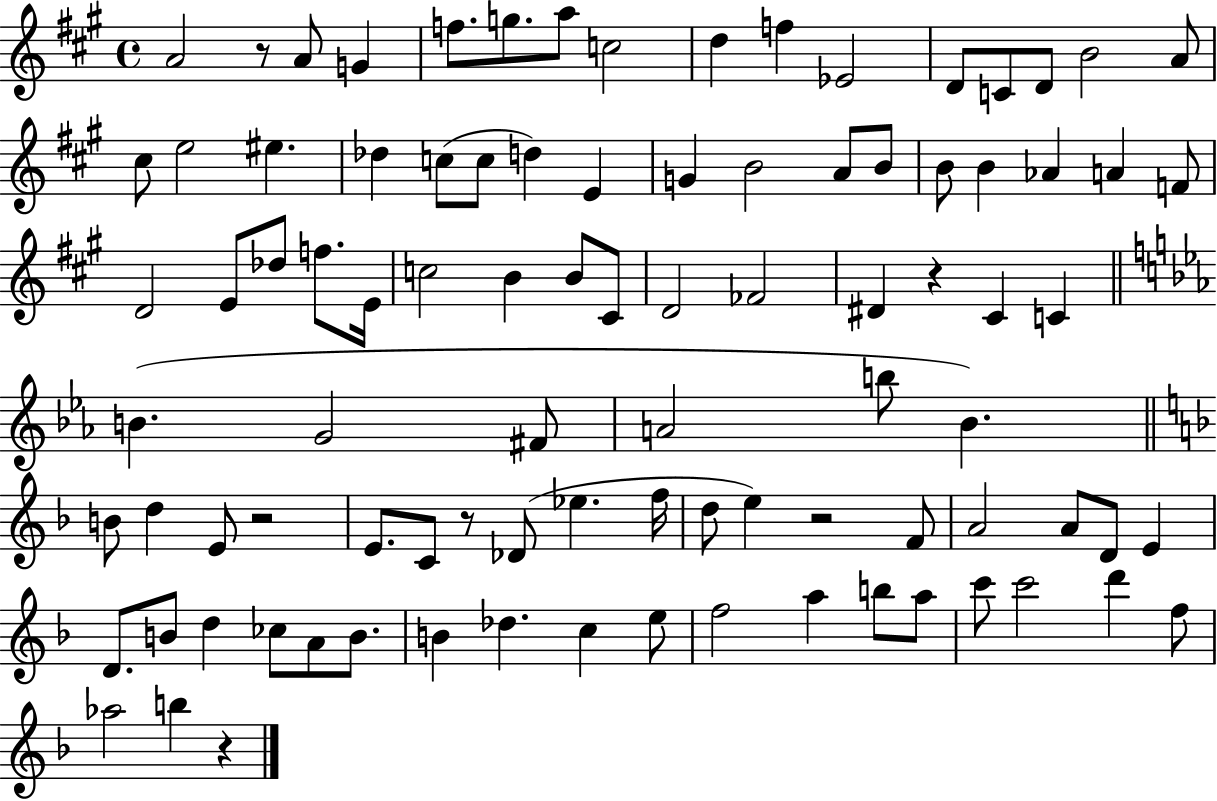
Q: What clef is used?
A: treble